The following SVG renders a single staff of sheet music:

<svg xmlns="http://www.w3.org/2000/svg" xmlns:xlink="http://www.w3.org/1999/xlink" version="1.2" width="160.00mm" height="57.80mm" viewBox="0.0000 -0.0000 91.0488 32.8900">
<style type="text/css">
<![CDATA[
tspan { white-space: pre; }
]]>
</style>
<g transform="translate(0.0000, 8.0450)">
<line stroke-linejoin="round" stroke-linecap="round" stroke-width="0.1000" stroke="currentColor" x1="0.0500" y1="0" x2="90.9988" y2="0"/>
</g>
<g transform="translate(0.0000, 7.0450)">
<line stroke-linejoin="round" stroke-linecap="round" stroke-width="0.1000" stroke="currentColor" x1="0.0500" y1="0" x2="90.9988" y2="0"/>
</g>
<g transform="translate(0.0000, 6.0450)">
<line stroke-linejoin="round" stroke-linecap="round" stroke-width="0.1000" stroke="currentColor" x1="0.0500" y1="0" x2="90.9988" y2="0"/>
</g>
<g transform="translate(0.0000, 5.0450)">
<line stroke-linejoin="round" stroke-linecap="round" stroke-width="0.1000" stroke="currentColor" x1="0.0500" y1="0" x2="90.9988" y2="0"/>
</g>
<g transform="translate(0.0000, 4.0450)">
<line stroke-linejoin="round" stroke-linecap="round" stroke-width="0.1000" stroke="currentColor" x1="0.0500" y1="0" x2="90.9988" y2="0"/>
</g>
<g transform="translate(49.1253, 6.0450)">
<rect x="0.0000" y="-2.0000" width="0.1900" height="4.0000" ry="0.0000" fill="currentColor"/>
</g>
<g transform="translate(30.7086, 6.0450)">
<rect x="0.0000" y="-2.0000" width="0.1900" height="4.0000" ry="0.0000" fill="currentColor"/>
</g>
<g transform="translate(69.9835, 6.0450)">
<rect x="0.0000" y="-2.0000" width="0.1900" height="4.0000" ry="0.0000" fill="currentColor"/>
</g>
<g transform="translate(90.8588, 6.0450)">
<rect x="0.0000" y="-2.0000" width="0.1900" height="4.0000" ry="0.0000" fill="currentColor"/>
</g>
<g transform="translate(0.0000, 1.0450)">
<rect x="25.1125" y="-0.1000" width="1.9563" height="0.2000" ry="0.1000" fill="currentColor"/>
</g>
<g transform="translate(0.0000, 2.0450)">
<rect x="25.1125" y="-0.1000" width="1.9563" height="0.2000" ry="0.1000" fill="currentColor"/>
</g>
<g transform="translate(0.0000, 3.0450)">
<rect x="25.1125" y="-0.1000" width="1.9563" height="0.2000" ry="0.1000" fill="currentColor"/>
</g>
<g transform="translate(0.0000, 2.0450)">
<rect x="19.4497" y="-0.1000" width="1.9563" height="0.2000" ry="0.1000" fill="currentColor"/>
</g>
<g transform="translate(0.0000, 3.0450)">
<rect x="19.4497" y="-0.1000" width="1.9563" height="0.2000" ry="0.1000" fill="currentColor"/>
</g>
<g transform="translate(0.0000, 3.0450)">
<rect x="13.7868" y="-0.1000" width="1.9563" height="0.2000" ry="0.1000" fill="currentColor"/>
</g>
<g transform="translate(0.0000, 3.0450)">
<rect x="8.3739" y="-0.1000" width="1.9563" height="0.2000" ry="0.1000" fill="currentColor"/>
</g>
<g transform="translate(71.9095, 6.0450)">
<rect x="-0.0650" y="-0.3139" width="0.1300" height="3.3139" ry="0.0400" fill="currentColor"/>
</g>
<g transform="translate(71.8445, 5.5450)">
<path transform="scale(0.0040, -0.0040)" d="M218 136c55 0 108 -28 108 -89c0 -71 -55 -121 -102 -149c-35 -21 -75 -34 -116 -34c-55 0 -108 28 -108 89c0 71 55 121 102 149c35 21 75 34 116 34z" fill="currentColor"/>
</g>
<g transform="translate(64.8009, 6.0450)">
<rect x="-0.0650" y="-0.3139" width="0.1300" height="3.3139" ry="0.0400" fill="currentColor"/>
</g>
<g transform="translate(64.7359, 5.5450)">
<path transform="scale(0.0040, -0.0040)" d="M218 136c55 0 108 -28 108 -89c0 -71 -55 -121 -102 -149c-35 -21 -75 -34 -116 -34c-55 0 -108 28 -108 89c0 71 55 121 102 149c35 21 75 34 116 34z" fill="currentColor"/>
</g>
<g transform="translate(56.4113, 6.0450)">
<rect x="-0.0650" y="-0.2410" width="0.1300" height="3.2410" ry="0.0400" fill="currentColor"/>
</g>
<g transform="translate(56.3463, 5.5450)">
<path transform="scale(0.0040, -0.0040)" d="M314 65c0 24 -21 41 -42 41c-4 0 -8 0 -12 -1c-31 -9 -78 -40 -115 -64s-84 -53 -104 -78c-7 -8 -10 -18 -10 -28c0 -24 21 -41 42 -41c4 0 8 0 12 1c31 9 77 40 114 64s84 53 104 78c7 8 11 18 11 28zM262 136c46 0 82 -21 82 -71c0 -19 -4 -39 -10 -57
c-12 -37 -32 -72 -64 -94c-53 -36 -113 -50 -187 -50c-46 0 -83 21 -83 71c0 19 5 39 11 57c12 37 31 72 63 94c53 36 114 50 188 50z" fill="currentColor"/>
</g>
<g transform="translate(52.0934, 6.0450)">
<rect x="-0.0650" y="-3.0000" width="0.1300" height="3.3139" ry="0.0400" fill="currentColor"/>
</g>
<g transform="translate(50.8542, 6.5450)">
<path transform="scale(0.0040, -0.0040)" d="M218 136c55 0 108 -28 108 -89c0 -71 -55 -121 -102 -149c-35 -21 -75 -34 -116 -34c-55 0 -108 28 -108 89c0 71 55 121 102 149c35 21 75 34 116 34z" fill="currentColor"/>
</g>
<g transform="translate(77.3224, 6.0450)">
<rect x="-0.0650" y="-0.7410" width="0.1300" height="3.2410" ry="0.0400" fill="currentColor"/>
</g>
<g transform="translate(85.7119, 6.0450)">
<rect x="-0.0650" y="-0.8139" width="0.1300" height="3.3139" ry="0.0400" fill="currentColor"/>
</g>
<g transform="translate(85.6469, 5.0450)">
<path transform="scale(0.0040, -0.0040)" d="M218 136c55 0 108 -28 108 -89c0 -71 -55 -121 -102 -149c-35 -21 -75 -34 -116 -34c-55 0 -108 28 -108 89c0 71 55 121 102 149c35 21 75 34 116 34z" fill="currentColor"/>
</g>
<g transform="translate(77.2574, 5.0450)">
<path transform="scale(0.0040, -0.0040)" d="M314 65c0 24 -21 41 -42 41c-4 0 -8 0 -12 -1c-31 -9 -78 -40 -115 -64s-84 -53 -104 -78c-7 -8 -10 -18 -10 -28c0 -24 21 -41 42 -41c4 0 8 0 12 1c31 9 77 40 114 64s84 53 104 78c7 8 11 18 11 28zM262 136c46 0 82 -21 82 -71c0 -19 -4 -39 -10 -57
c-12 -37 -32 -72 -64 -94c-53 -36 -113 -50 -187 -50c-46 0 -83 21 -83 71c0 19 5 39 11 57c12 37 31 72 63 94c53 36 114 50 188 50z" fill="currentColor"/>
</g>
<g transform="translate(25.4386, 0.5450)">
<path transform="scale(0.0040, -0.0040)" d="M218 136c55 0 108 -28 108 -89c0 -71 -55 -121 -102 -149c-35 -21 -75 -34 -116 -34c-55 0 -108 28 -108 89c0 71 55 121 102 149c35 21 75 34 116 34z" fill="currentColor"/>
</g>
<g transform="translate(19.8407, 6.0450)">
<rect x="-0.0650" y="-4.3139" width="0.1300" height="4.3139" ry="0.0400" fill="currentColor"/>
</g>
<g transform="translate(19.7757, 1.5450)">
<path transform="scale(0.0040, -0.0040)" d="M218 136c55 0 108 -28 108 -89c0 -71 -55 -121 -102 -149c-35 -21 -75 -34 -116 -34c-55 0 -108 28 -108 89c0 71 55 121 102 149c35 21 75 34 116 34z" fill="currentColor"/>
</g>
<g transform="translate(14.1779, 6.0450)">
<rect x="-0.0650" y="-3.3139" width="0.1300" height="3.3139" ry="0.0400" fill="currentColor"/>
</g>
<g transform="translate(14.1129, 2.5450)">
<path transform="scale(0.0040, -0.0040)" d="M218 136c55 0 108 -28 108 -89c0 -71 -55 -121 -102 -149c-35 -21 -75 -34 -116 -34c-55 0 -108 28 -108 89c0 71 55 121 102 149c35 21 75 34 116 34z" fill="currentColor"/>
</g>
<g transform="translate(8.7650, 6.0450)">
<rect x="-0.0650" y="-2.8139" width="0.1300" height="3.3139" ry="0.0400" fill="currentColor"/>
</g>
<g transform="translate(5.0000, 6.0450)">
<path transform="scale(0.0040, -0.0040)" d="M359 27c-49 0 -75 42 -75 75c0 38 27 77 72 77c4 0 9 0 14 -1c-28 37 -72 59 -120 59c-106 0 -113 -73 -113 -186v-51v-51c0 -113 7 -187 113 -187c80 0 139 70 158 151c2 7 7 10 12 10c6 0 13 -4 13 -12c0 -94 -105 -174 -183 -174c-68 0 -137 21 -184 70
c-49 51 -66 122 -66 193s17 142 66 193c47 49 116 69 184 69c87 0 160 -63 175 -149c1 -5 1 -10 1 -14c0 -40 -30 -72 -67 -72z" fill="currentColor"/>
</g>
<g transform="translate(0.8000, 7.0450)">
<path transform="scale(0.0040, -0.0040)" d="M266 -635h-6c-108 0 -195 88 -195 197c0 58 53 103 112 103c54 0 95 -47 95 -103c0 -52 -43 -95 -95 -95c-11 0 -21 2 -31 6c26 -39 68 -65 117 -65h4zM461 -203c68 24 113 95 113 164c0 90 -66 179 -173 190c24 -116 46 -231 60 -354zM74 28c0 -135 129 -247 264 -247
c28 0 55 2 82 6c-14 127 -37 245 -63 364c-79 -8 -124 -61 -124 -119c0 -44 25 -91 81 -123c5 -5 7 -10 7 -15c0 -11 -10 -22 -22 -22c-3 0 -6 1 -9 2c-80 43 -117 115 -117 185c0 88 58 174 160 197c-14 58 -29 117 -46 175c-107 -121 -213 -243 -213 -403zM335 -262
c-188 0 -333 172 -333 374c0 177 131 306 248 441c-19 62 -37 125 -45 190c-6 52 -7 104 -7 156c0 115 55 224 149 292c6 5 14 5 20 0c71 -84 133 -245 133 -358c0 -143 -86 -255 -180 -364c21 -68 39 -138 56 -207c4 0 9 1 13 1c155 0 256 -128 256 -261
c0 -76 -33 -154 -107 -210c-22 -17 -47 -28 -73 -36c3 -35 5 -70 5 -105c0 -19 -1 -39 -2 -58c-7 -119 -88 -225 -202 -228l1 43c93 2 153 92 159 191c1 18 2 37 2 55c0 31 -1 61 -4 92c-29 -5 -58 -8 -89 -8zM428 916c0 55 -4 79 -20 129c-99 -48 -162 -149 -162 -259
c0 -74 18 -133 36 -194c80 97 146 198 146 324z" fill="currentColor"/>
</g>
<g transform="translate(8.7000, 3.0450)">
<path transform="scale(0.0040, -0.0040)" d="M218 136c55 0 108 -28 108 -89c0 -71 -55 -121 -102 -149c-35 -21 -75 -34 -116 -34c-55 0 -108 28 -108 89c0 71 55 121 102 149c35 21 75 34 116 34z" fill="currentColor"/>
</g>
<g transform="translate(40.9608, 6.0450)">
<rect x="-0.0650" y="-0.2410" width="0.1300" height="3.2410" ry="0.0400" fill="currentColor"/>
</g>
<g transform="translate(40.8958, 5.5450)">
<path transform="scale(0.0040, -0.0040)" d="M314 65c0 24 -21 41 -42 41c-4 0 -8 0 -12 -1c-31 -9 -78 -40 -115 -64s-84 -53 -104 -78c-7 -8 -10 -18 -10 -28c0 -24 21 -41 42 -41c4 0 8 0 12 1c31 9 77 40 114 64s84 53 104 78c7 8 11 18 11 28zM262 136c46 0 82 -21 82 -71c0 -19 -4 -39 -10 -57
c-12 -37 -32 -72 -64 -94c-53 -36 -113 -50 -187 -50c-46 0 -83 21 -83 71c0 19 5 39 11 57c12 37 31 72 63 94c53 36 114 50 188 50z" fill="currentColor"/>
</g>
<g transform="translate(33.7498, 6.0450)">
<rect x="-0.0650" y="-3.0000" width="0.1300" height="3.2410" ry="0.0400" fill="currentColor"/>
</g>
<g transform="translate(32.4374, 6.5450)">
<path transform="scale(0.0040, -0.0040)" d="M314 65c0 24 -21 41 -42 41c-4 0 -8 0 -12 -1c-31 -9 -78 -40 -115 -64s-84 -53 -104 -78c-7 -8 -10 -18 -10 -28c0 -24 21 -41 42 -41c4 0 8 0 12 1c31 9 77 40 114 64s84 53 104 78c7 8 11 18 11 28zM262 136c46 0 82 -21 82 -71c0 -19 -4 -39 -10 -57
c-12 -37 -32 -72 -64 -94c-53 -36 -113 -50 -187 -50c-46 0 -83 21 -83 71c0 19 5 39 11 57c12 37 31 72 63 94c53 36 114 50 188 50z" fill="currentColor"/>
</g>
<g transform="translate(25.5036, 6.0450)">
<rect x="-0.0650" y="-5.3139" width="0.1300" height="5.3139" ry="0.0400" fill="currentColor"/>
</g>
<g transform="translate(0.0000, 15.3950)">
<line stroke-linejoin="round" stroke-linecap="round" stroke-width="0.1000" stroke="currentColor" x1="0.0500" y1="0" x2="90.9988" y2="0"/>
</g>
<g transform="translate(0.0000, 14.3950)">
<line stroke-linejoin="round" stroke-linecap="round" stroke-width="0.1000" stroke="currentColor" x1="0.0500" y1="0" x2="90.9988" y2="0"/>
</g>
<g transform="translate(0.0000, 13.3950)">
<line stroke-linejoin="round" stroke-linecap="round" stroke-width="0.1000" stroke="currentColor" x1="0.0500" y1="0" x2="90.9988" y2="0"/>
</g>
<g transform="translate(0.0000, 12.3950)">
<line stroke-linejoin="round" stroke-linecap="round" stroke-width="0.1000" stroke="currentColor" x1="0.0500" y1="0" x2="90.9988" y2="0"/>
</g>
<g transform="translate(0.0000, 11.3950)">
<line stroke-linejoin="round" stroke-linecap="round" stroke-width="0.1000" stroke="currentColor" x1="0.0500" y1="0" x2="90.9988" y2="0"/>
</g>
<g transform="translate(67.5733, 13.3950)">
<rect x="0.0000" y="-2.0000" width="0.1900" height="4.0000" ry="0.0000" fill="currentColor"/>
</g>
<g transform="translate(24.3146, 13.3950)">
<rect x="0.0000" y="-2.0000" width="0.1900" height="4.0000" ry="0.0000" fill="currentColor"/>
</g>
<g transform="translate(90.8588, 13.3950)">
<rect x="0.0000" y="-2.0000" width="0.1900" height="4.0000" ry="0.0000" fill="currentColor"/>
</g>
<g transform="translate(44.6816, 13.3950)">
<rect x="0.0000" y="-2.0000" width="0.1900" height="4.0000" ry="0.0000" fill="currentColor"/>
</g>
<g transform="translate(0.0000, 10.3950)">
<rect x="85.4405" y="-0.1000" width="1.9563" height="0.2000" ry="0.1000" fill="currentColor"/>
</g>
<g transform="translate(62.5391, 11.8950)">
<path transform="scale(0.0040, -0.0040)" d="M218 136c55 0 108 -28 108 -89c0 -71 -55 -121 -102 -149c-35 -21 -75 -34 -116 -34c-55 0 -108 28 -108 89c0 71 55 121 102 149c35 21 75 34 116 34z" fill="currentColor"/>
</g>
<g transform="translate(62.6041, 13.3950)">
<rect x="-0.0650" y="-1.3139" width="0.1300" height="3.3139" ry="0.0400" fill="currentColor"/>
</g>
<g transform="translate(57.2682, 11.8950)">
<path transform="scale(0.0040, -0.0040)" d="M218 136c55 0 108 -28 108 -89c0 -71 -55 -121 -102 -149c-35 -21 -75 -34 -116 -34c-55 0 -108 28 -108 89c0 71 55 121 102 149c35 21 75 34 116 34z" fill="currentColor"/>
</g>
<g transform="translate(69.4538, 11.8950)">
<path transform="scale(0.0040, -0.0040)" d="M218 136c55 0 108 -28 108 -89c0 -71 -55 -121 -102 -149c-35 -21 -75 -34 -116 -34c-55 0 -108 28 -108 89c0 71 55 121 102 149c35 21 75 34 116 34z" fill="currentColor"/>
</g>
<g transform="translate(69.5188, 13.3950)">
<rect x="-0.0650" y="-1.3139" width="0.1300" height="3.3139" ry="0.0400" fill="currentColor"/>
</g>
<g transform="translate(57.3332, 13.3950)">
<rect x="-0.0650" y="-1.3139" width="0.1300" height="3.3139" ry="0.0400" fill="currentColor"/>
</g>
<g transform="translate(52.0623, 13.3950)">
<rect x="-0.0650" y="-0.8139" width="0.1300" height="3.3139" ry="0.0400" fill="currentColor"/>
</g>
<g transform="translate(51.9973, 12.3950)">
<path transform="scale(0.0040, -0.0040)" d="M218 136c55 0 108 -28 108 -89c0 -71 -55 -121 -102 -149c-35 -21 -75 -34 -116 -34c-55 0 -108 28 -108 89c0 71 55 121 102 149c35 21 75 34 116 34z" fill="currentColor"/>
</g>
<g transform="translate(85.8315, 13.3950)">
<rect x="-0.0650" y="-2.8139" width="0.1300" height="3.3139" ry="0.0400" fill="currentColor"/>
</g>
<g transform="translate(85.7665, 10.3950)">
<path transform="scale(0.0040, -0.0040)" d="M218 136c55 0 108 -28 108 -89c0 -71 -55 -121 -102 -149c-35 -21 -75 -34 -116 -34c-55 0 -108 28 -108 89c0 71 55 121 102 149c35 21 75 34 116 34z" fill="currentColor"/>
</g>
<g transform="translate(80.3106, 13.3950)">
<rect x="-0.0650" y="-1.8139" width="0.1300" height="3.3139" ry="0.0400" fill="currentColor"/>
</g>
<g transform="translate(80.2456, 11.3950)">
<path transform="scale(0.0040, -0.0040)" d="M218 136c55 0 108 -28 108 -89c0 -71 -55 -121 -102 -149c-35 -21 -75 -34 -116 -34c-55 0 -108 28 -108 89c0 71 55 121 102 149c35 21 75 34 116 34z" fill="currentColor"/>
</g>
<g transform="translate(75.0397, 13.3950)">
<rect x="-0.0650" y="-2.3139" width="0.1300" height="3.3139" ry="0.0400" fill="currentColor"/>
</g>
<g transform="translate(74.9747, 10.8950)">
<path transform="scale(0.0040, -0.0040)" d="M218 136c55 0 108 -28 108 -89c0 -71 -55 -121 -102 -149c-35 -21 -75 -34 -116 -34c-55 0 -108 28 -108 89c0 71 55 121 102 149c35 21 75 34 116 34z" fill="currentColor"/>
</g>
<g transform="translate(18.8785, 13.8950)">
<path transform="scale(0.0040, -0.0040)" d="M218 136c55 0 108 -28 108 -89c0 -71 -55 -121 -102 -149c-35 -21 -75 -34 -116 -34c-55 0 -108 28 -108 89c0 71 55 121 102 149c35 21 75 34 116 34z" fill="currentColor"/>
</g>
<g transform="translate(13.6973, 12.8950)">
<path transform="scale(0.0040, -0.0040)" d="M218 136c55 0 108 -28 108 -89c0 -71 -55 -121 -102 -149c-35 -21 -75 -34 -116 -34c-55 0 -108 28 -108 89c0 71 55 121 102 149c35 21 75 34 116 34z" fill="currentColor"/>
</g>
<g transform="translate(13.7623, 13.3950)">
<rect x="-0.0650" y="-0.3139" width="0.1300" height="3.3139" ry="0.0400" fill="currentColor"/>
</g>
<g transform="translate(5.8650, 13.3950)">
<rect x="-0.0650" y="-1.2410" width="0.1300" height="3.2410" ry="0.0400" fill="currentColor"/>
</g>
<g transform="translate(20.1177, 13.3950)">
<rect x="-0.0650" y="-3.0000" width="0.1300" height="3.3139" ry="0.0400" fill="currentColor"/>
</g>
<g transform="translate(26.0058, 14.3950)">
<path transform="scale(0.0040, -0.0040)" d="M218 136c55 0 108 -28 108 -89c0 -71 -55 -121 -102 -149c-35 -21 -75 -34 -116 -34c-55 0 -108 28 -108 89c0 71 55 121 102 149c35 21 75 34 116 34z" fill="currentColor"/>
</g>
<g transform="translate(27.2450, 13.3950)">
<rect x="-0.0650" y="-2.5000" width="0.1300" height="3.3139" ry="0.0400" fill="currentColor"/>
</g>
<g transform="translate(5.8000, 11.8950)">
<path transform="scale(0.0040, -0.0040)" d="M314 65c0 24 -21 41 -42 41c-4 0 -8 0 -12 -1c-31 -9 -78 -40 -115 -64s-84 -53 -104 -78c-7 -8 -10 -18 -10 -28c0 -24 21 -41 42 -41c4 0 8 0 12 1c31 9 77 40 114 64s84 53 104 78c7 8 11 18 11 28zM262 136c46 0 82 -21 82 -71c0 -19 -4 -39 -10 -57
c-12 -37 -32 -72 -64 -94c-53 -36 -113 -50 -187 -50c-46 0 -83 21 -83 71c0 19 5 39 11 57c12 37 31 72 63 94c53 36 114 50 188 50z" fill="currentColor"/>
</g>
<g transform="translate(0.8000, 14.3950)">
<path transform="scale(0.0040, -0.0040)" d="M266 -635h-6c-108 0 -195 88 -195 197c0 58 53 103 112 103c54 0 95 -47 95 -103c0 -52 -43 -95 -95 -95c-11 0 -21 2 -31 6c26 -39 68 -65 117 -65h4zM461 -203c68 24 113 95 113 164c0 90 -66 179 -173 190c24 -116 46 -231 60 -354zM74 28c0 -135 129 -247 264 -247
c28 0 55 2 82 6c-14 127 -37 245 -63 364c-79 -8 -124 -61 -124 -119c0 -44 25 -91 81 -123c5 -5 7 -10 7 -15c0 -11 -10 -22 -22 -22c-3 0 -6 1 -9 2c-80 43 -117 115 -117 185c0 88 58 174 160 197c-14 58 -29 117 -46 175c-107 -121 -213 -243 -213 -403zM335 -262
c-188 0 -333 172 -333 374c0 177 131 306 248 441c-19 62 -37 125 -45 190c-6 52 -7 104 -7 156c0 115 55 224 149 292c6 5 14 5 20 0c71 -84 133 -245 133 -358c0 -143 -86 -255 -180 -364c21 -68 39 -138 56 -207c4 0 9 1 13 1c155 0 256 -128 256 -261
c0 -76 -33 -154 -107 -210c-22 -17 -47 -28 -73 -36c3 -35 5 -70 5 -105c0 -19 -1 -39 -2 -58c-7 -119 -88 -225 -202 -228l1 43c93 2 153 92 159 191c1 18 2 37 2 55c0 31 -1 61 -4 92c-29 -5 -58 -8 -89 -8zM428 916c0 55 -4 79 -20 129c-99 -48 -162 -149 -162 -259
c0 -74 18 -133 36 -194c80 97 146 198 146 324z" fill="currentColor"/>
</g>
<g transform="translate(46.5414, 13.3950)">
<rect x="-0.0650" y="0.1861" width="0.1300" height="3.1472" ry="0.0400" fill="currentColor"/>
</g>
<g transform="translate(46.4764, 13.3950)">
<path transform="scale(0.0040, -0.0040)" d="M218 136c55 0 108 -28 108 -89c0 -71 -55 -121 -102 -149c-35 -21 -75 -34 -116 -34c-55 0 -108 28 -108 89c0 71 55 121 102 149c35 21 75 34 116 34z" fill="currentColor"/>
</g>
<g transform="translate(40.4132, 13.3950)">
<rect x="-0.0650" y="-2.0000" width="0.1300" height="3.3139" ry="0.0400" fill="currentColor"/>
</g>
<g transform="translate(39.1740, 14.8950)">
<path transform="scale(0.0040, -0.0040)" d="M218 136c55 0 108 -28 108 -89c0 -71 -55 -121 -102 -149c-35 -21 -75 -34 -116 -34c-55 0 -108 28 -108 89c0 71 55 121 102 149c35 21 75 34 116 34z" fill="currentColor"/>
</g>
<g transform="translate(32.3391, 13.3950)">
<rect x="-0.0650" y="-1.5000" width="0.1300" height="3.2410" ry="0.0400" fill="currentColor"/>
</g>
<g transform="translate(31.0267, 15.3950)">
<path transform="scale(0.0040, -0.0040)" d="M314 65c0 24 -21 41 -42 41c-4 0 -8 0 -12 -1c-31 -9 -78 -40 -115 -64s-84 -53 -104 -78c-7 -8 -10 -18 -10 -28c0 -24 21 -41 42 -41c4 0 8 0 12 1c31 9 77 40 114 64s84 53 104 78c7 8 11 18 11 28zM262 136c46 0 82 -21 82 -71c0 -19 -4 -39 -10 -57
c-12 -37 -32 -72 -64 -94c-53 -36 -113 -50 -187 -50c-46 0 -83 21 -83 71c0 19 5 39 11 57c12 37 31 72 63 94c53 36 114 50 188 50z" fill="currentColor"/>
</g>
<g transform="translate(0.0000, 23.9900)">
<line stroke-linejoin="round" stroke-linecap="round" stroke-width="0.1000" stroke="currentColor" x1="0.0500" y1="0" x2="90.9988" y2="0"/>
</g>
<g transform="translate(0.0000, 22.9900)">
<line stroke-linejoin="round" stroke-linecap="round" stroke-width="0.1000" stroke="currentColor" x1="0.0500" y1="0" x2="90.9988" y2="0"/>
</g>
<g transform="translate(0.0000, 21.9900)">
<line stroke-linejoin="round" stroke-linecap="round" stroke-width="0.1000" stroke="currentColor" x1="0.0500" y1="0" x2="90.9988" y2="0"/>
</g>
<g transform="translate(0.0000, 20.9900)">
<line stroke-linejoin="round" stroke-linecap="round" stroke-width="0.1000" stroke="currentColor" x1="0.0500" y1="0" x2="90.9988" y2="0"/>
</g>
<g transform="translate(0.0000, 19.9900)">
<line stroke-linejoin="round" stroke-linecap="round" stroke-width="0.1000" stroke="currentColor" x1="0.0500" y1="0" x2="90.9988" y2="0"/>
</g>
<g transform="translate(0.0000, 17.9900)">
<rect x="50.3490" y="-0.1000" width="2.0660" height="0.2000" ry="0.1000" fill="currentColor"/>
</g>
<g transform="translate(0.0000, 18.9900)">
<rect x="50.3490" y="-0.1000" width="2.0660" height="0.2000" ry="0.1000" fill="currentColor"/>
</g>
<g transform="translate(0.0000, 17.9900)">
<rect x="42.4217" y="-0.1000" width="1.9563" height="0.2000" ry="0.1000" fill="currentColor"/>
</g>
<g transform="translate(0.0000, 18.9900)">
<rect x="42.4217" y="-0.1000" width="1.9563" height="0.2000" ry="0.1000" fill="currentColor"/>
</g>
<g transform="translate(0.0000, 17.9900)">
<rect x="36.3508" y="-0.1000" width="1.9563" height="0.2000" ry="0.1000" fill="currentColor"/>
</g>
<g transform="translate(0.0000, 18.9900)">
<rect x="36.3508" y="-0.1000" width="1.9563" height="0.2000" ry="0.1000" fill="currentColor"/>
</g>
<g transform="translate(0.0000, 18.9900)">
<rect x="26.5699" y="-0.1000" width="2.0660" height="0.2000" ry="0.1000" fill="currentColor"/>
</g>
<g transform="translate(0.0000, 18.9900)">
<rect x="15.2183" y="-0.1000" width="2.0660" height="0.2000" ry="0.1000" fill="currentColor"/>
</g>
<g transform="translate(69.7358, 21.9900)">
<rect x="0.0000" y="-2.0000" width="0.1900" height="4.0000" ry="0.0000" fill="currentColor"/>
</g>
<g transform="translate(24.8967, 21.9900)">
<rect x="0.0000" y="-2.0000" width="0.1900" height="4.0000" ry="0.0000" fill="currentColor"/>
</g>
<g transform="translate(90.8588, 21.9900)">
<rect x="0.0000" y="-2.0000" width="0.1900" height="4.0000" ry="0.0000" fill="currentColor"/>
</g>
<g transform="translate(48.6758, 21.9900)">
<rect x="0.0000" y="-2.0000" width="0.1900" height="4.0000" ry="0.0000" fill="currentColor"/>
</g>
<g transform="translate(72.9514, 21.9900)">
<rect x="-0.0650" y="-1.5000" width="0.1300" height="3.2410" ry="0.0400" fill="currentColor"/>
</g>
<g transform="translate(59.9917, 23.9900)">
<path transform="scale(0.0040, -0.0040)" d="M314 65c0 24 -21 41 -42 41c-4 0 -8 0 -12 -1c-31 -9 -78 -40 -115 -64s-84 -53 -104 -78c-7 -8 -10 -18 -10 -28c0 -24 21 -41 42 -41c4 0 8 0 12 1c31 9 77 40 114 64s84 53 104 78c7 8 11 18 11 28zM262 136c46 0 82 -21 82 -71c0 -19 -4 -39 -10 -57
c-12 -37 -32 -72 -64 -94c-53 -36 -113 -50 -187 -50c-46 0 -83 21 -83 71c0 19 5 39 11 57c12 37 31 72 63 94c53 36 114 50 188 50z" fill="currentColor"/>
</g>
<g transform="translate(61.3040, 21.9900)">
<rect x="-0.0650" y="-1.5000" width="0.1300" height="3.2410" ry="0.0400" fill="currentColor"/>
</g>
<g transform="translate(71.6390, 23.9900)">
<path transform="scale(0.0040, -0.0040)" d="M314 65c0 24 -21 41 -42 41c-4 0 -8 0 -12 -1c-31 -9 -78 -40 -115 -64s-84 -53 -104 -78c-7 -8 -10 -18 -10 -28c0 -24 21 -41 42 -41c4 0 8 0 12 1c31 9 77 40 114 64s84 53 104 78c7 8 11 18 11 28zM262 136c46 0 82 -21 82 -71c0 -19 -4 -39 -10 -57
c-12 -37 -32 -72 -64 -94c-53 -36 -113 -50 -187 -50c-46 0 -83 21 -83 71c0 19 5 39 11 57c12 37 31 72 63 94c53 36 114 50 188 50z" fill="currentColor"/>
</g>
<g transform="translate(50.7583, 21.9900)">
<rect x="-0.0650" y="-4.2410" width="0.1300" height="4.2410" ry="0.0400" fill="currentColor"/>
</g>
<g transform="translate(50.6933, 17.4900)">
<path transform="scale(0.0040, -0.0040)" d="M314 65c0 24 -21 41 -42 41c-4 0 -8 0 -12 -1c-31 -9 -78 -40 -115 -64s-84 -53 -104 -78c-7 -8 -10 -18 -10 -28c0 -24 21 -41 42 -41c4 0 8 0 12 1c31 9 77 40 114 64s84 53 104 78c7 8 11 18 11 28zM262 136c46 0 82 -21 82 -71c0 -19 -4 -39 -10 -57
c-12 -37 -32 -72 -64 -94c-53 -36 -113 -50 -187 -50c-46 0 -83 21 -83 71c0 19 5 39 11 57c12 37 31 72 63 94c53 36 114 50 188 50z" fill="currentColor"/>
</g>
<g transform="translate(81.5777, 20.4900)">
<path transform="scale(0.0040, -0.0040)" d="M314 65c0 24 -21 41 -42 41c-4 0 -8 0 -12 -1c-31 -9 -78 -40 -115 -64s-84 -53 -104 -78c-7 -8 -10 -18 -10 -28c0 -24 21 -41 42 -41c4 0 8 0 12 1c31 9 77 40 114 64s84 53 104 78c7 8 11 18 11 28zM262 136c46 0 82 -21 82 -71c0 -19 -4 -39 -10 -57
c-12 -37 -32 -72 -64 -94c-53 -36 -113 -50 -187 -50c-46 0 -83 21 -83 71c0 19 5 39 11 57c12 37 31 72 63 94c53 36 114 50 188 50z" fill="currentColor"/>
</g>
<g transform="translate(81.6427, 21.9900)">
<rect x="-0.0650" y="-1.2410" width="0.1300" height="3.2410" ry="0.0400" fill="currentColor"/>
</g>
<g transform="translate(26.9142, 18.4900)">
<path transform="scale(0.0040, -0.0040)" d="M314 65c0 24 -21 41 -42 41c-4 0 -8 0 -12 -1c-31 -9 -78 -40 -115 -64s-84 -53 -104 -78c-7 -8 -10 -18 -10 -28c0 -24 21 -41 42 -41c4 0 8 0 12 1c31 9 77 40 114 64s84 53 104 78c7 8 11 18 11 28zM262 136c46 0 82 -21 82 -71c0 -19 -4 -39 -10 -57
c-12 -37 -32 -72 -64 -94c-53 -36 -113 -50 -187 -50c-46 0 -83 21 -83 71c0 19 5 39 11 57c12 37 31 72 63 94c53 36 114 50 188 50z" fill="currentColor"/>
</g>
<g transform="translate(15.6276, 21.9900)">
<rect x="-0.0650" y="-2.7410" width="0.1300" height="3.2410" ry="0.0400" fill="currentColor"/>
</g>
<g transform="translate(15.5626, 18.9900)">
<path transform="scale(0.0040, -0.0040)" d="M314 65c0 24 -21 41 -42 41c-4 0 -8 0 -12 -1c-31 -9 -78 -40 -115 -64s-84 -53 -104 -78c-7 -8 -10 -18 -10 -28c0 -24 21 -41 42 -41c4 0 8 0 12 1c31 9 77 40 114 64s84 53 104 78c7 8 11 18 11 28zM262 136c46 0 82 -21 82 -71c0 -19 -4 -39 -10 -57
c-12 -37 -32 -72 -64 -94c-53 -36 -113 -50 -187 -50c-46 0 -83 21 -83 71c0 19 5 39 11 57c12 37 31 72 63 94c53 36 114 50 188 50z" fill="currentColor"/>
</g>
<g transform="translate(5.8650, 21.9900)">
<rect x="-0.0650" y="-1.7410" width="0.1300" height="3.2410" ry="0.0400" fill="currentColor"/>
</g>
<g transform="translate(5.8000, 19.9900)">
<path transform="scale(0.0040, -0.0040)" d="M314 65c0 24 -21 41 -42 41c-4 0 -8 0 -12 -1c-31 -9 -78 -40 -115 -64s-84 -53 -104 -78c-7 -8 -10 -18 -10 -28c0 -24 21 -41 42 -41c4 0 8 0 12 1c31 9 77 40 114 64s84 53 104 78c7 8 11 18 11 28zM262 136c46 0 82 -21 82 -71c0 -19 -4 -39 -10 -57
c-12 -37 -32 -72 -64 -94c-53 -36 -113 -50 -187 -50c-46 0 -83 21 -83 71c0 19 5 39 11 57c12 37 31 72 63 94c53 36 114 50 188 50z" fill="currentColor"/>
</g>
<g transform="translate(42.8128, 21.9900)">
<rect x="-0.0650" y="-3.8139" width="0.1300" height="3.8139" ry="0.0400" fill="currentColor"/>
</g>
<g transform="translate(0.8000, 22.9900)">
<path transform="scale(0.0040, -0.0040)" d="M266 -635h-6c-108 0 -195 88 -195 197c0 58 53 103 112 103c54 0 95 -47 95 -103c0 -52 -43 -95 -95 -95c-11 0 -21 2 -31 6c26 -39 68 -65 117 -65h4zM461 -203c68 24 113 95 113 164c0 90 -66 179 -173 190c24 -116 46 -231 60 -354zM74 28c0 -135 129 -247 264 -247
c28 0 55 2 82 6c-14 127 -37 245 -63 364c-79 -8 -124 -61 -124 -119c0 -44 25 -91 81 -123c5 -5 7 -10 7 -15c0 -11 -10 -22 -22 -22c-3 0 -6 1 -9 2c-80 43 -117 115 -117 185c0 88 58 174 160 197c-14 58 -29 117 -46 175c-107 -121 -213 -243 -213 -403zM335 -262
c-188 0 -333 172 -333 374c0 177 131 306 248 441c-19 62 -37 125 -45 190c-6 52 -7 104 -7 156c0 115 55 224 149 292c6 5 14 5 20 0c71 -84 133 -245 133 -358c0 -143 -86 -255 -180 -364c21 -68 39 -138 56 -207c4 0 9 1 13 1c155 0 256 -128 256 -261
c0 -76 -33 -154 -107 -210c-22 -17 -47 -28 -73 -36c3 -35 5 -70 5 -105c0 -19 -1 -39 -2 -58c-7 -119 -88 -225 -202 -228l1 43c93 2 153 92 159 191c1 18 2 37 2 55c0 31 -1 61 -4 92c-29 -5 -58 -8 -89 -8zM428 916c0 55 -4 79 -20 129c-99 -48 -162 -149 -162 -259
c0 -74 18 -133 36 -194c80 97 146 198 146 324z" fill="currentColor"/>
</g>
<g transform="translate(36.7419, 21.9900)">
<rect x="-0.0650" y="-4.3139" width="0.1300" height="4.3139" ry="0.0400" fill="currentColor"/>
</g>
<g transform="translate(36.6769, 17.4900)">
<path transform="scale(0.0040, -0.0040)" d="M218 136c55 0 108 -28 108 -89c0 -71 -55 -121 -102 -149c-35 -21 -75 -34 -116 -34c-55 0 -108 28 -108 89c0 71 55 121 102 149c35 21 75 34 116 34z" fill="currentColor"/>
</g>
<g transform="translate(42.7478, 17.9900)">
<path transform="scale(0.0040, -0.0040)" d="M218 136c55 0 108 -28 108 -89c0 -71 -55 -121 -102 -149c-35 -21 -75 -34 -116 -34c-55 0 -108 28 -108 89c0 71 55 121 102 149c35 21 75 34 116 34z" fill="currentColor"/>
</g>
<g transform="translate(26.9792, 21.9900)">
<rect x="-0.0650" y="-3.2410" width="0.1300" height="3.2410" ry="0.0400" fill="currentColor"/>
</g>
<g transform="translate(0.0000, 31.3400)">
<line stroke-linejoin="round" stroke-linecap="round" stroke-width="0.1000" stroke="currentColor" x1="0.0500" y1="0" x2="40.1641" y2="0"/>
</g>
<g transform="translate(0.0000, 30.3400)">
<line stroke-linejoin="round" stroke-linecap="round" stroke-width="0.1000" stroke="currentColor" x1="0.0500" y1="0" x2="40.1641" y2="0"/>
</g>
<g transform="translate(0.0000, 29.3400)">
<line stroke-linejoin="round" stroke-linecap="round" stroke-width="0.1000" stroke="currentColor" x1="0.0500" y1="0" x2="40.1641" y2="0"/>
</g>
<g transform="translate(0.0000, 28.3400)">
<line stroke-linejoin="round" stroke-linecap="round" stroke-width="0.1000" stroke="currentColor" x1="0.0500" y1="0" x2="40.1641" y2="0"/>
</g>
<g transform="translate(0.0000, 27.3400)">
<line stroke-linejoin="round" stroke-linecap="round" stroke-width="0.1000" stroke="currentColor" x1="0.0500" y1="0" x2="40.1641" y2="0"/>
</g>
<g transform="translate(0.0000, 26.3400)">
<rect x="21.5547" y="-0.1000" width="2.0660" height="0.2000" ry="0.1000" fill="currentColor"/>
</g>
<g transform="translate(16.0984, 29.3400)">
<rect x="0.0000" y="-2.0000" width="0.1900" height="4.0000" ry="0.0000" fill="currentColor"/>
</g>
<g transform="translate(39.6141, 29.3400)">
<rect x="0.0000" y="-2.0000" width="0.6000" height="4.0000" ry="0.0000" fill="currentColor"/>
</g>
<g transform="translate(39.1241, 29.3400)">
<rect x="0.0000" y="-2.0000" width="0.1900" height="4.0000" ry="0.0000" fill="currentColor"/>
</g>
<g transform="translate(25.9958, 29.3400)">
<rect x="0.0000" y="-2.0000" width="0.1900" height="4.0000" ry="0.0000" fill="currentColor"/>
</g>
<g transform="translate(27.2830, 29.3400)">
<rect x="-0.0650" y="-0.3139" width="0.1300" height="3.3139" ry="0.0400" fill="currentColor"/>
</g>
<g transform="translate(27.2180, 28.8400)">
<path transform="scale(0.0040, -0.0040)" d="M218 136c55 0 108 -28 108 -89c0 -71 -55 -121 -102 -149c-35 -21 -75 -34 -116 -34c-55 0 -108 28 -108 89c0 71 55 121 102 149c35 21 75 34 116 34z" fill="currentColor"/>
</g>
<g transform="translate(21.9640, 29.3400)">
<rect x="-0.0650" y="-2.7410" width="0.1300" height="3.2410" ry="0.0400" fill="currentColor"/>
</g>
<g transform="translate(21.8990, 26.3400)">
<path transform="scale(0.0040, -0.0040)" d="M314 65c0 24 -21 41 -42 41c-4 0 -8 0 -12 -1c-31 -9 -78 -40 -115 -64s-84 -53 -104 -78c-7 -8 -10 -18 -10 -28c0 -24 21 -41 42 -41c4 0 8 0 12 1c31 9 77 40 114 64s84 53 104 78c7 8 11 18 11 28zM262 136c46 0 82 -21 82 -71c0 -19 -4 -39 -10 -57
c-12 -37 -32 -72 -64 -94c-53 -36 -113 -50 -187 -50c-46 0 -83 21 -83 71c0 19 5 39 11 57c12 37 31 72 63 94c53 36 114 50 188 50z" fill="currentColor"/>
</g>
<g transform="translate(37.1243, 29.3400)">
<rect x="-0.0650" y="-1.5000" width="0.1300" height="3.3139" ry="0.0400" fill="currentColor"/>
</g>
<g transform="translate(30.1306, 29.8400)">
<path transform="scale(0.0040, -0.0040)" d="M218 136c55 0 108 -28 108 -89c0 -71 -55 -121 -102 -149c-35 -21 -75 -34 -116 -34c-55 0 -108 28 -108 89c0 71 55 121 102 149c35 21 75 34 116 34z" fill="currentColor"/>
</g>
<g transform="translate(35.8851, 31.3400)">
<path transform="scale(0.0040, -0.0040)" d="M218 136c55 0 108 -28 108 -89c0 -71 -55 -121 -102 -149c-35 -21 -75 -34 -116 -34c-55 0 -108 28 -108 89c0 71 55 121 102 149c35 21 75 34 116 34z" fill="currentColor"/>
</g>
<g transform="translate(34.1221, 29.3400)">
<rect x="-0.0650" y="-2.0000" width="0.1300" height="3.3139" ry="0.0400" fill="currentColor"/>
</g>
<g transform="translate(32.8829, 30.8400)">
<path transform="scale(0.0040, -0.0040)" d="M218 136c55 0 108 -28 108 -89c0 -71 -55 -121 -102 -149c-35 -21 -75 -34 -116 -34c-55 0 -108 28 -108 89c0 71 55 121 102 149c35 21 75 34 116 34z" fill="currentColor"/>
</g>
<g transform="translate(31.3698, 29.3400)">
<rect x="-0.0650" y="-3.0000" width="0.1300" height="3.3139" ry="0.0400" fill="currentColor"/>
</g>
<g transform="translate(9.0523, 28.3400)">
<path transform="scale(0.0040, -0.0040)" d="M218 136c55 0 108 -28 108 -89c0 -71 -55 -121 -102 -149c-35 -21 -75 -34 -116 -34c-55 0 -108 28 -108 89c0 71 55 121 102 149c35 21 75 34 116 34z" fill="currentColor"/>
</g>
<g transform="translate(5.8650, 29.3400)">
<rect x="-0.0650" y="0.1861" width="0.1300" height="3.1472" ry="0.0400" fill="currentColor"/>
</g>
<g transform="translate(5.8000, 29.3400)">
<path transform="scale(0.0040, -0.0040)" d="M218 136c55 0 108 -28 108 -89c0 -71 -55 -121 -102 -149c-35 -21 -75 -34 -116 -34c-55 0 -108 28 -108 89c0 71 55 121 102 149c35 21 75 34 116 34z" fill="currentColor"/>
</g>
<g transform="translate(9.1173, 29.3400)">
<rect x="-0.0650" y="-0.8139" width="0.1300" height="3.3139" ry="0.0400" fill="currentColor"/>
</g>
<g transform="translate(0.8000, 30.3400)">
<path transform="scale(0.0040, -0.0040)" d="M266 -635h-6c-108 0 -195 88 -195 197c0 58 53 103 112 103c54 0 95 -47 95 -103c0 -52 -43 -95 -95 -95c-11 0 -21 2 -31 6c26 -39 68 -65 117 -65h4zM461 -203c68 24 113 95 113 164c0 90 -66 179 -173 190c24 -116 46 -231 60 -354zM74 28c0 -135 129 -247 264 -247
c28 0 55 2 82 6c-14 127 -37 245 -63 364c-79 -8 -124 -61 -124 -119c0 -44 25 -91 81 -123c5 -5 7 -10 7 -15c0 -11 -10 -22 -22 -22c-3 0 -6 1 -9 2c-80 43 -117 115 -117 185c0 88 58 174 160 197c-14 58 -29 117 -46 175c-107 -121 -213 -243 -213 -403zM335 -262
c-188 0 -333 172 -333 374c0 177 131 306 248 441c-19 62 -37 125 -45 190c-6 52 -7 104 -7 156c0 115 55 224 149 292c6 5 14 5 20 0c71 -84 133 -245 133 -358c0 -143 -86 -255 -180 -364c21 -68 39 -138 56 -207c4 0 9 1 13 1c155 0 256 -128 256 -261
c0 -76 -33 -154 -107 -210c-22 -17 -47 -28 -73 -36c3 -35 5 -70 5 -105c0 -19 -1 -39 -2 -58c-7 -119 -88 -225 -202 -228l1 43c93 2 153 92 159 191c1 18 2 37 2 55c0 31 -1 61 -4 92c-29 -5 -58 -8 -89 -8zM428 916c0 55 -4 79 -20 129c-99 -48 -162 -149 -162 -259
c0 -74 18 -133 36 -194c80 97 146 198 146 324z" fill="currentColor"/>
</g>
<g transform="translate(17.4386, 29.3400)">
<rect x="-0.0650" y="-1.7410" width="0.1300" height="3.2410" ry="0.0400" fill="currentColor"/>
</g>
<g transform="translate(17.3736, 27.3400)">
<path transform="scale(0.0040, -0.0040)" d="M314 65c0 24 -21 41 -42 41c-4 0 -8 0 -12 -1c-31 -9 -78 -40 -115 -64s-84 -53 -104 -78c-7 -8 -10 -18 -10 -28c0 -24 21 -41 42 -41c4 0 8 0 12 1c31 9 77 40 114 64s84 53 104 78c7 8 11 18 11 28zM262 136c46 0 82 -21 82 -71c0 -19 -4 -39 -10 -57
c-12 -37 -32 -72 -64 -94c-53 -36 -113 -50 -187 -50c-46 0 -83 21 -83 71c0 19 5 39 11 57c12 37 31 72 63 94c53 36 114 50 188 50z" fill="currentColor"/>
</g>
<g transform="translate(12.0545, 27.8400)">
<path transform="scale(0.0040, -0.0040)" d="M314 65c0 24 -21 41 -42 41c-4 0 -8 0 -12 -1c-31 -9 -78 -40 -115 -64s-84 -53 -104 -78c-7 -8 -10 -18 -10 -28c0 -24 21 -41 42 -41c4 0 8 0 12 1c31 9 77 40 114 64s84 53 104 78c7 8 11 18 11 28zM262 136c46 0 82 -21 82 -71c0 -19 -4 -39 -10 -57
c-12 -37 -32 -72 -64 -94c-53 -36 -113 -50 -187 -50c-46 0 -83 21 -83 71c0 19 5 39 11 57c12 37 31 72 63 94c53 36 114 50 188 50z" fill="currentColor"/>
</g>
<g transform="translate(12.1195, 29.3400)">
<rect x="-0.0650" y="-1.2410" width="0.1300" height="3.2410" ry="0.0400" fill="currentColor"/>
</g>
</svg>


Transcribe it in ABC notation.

X:1
T:
M:C
L:1/8
K:C
a2 b2 d'2 f'2 | A4 c4 | A2 c4 c2 | c2 d4 d2 |
e4 c2 A2 | G2 E4 F2 | B2 d2 e2 e2 | e2 g2 f2 a2 |
f4 a4 | b4 d'2 c'2 | d'4 E4 | E4 e4 |
B2 d2 e4 | f4 a4 | c2 A2 F2 E2 |]